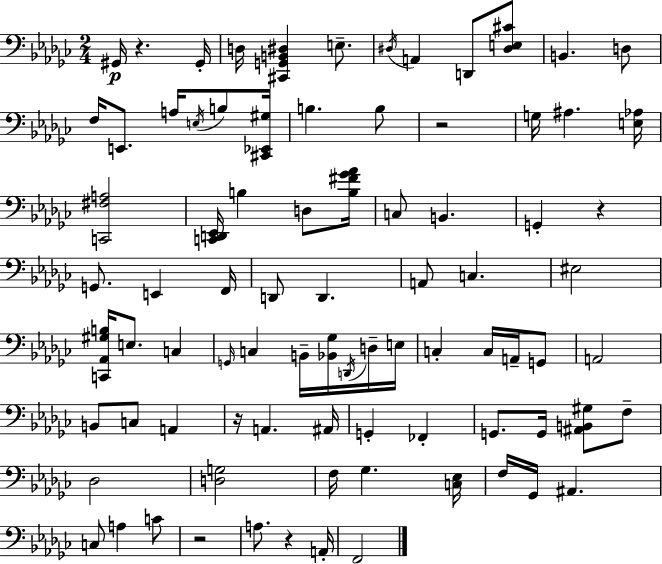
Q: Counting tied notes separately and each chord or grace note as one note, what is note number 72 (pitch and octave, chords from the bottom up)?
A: A#2